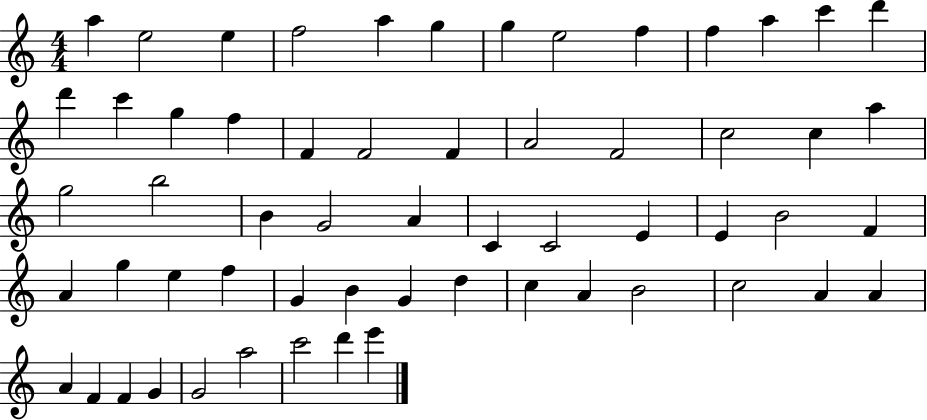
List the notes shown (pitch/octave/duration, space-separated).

A5/q E5/h E5/q F5/h A5/q G5/q G5/q E5/h F5/q F5/q A5/q C6/q D6/q D6/q C6/q G5/q F5/q F4/q F4/h F4/q A4/h F4/h C5/h C5/q A5/q G5/h B5/h B4/q G4/h A4/q C4/q C4/h E4/q E4/q B4/h F4/q A4/q G5/q E5/q F5/q G4/q B4/q G4/q D5/q C5/q A4/q B4/h C5/h A4/q A4/q A4/q F4/q F4/q G4/q G4/h A5/h C6/h D6/q E6/q